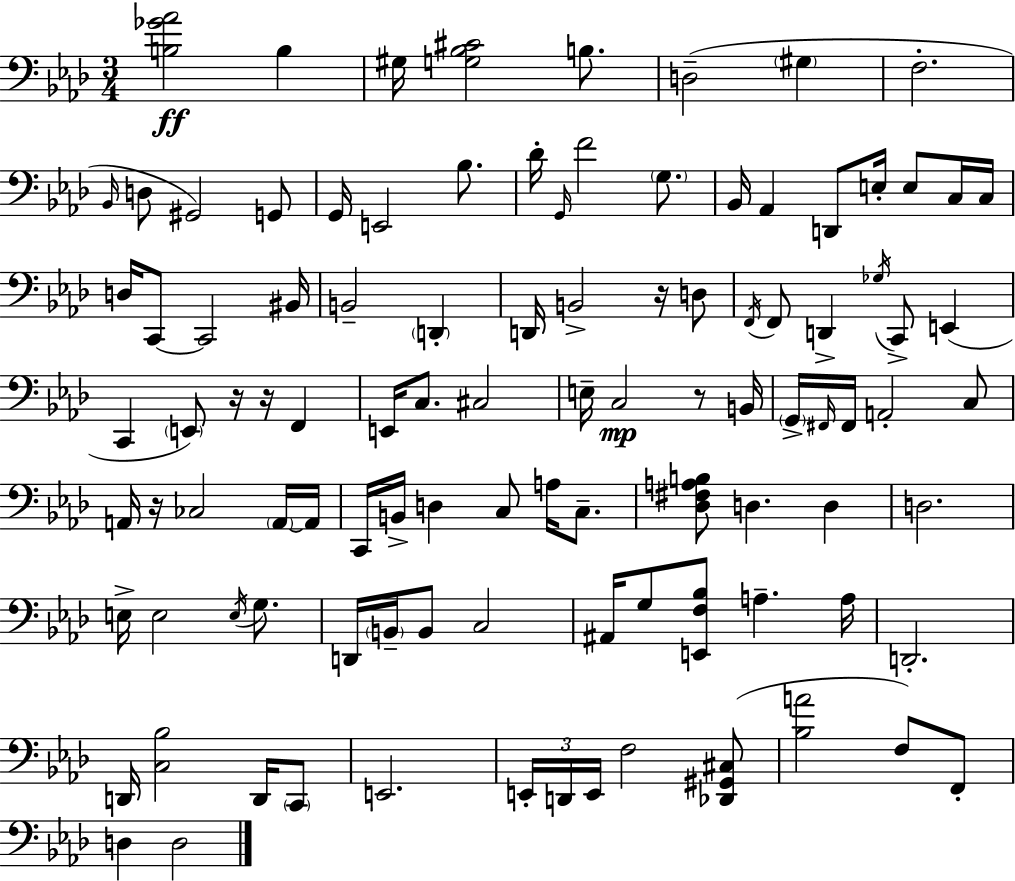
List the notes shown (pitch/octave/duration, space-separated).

[B3,Gb4,Ab4]/h B3/q G#3/s [G3,Bb3,C#4]/h B3/e. D3/h G#3/q F3/h. {Bb2/s} D3/e G#2/h G2/e G2/s E2/h Bb3/e. Db4/s {G2/s} F4/h G3/e. Bb2/s Ab2/q D2/e E3/s E3/e C3/s C3/s D3/s C2/e C2/h B#2/s B2/h D2/q D2/s B2/h R/s D3/e {F2/s} F2/e D2/q {Gb3/s} C2/e E2/q C2/q E2/e R/s R/s F2/q E2/s C3/e. C#3/h E3/s C3/h R/e B2/s G2/s {F#2/s} F#2/s A2/h C3/e A2/s R/s Cb3/h A2/s A2/s C2/s B2/s D3/q C3/e A3/s C3/e. [Db3,F#3,A3,B3]/e D3/q. D3/q D3/h. E3/s E3/h {E3/s} G3/e. D2/s B2/s B2/e C3/h A#2/s G3/e [E2,F3,Bb3]/e A3/q. A3/s D2/h. D2/s [C3,Bb3]/h D2/s C2/e E2/h. 3(E2/s D2/s E2/s) F3/h [Db2,G#2,C#3]/e [Bb3,A4]/h F3/e F2/e D3/q D3/h